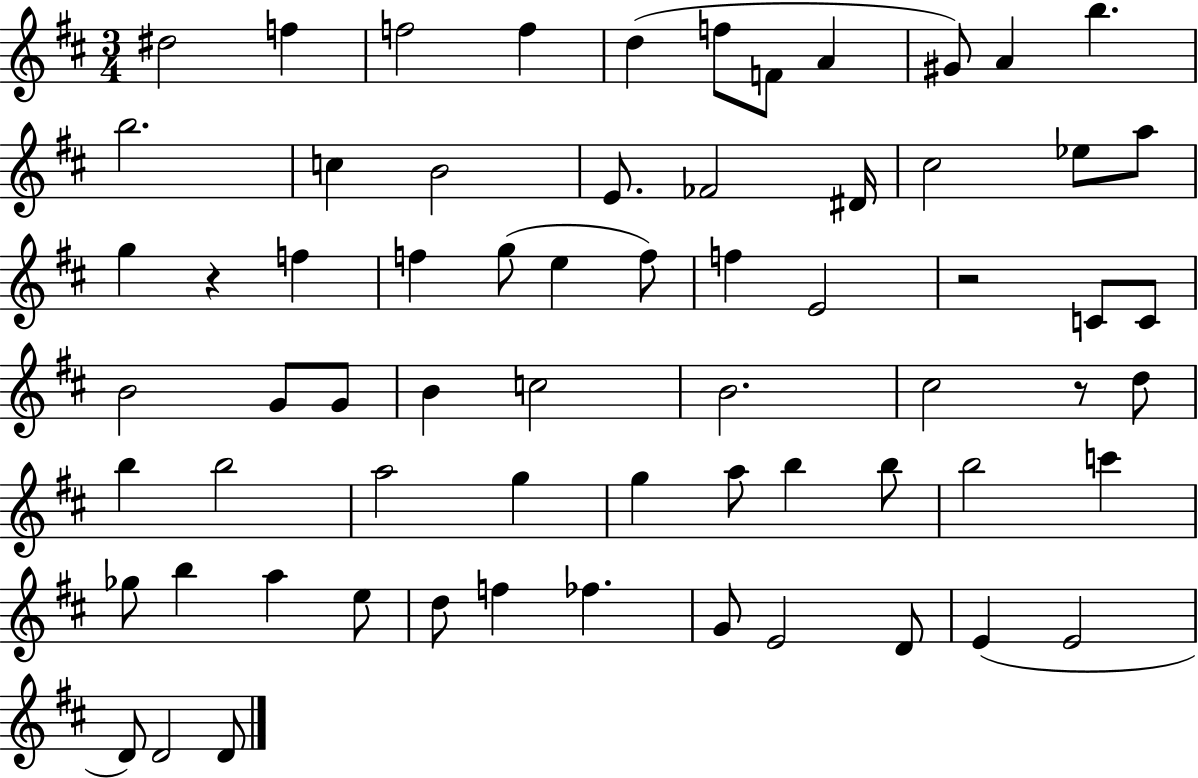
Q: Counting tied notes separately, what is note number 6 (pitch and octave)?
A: F5